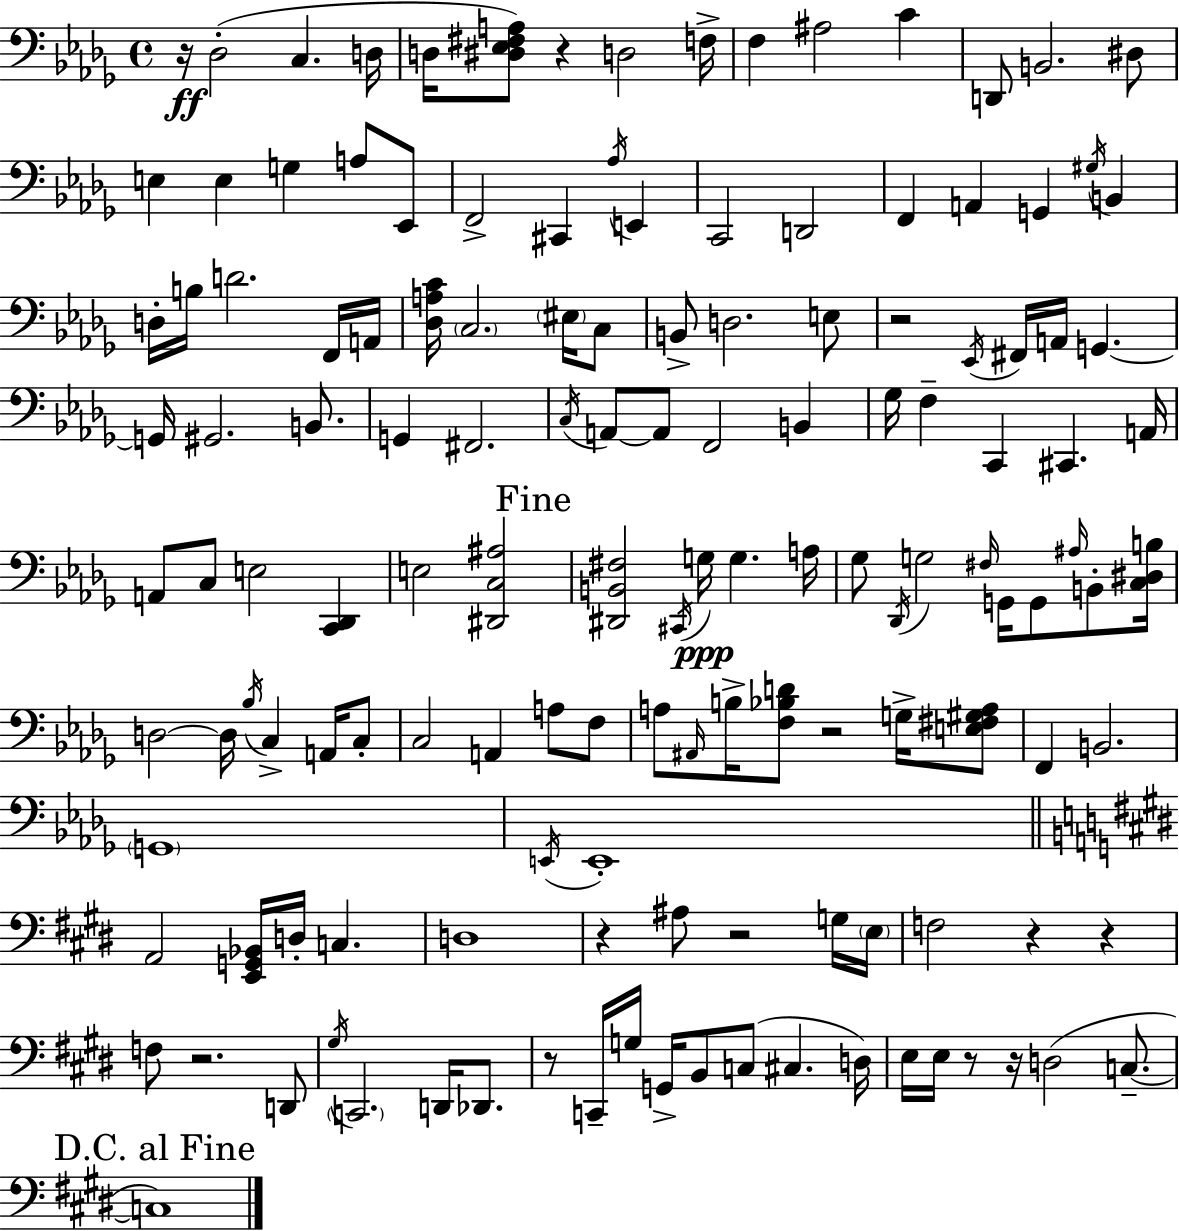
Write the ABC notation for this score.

X:1
T:
M:C
L:1/8
K:Bbm clef=bass
!ff!z/2 (.D,4 C,3 =D,/2 | =D,/2 [^D,E,^F,=A,]) z2 =D,4 !accent!=F,/2 | F,2 ^A,4 C2 | =D,, =B,,6 ^D, |
=E,2 =E,2 =G,2 =A, _E,, | !accent!F,,4 ^C,,2 {/A,/2} =E,,2 | C,,4 =D,,4 | F,,2 =A,,2 =G,,2 {/^G,/2} =B,,2 |
.=D,/2 =B,/2 =D6 F,,/2 =A,,/2 | [D,=A,C]/2 C,6 ^E,/2 C, | !accent!=B,, =D,6 =E, | z4 {/E,,/2} ^F,,/2 =A,,/2 =G,,3- |
=G,,/2 ^G,,6 =B,,3/2 | =G,,2 ^F,,6 | {/C,/2} =A,,- =A,, F,,4 =B,,2 | G,/2 !tenuto!F,2 C,,2 ^C,,3 =A,,/2 |
=A,, C, =E,4 [C,,D,,]2 | =E,4 [^D,,C,^A,]4 "^Fine"| [^D,,=B,,^F,]4 {/^C,,/2} !ppp!=G,/2 =G,3 =A,/2 | G, {/D,,/2} =G,4 {^F,/2} =G,,/2 =G,, {^A,/2} .=B,, [C,^D,=B,]/2 |
=D,4- =D,/2 {/B,/2} !accent!C,2 =A,,/2 .C, | C,4 =A,,2 =A, F, | =A, {^A,,/2} !accent!=B,/2 [F,_B,=D] z4 !accent!=G,/2 [=E,^F,^G,=A,] | F,,2 =B,,6 |
=G,,8 | {/=E,,/2} .=E,,8 ||
K:E clef=bass
A,,4 [E,,=G,,_B,,]/2 .=D,/2 =C,3 | =D,8 | z2 ^A, z4 =G,/2 E,/2 | =F,4 z2 z2 |
=F, z6 =D,, | {/G,/2} =C,,6 =D,,/2 _D,,3/2 | z !tenuto!=C,,/2 =G,/2 !accent!=G,,/2 B,, (=C, ^C,3 =D,/2) | E,/2 E,/2 z z/2 (=D,4 !tenuto!=C,3/2- |
=C,8) "^D.C. al Fine"|]